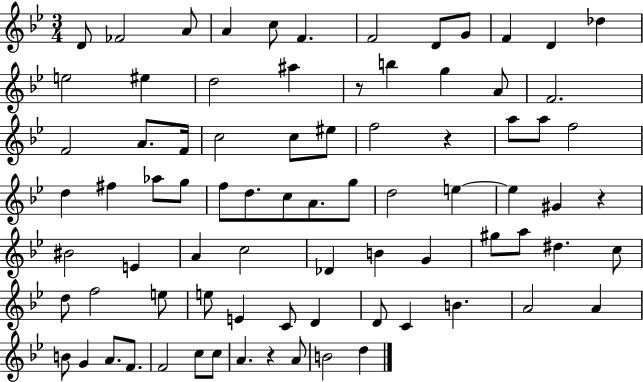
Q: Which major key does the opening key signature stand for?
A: Bb major